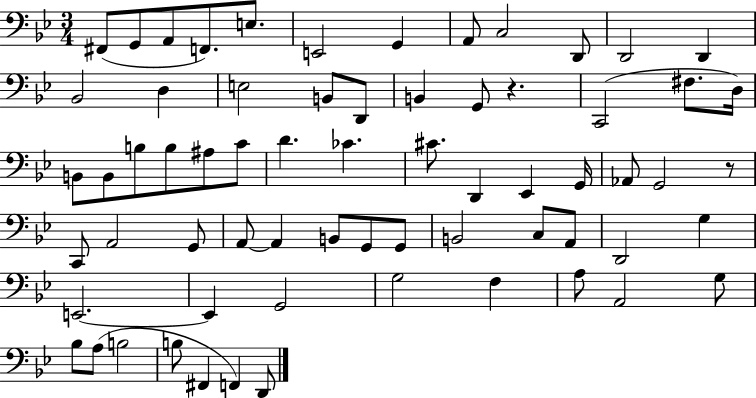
{
  \clef bass
  \numericTimeSignature
  \time 3/4
  \key bes \major
  fis,8( g,8 a,8 f,8.) e8. | e,2 g,4 | a,8 c2 d,8 | d,2 d,4 | \break bes,2 d4 | e2 b,8 d,8 | b,4 g,8 r4. | c,2( fis8. d16) | \break b,8 b,8 b8 b8 ais8 c'8 | d'4. ces'4. | cis'8. d,4 ees,4 g,16 | aes,8 g,2 r8 | \break c,8 a,2 g,8 | a,8~ a,4 b,8 g,8 g,8 | b,2 c8 a,8 | d,2 g4 | \break e,2.~ | e,4 g,2 | g2 f4 | a8 a,2 g8 | \break bes8 a8( b2 | b8 fis,4 f,4) d,8 | \bar "|."
}